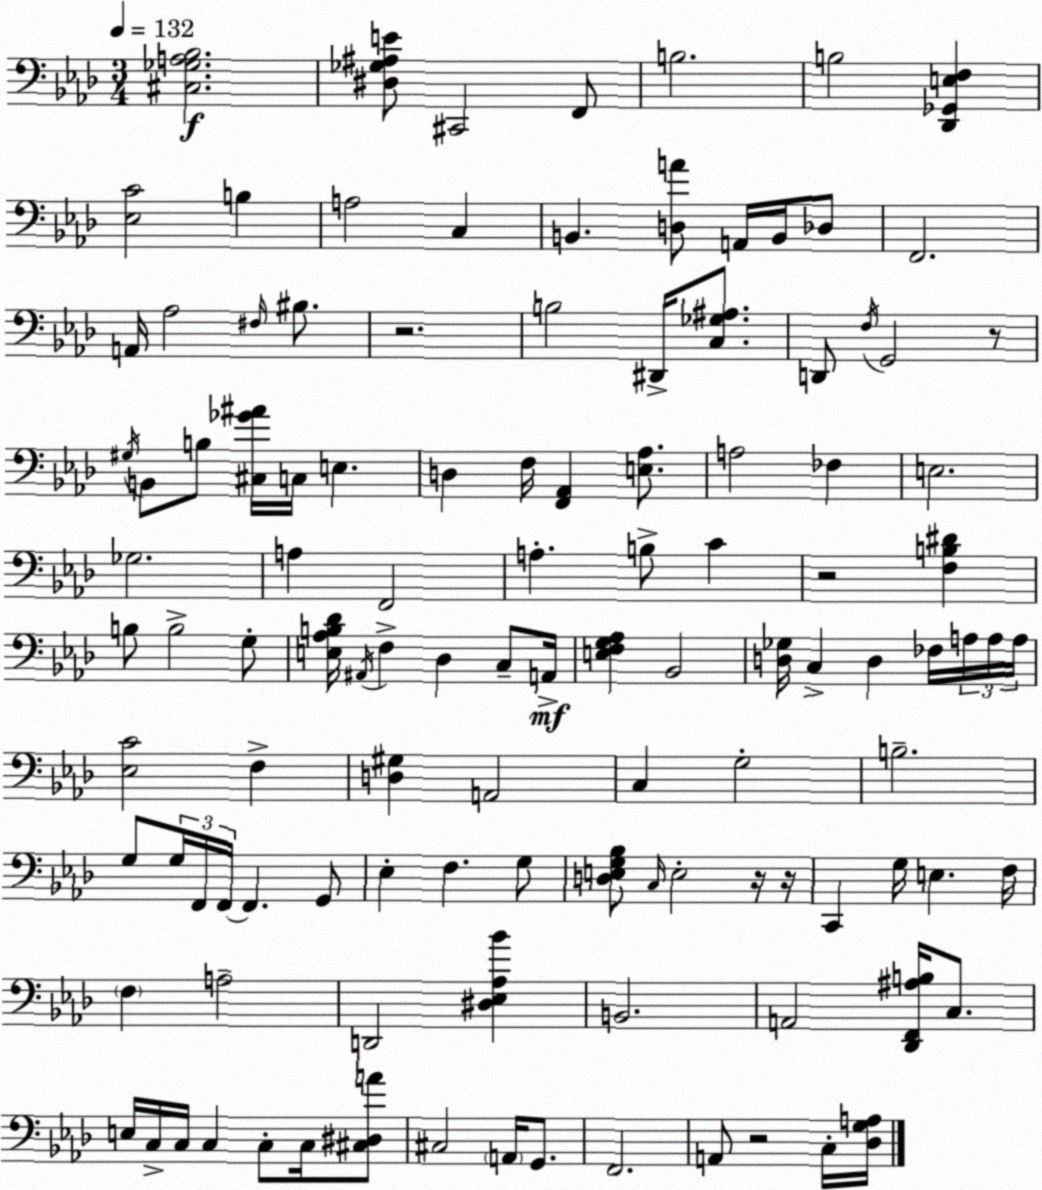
X:1
T:
M:3/4
L:1/8
Q:1/4=132
K:Fm clef=bass
!f![^C,_G,=A,B,]6 | [^D,_G,^A,=E] ^C,,4 F,, | =B,6 | =B,4 [D,,_G,,=E,F,]2 |
[E,C]4 =B,2 | =A,4 C,2 | =B,,3 [=D,=A] =A,,/2 =B,,/2 _D, | F,,6 |
=A,,/2 _A,4 {^F,/2} ^B,3/2 | z6 | =B,4 !accent!^D,,/2 [C,_G,^A,]3/2 | =D,, {/F,/2} G,,4 z |
{/^G,/2} =B,, =B, [^C,_G^A]/2 =C,/2 =E,3 | =D,2 F,/2 [F,,A,,]2 [=E,A,]3/2 | =A,4 _F,2 | =E,6 |
_G,6 | =A,2 F,,4 | .=A,3 !accent!=B, C2 | z4 [F,=B,^D]2 |
=B, !accent!=B,4 .G, | [=E,A,=B,D]/2 {/^A,,/2} !accent!F,2 D,2 !tenuto!C, !mf!!accent!=A,,/2 | [=E,F,G,A,]2 B,,4 | [=D,_G,]/2 !accent!C,2 =D,2 _F,/2 (3=A,/2 =A,/2 =A,/2 |
[E,C]4 !accent!F,2 | [=D,^G,]2 =A,,4 | C,2 .G,4 | !tenuto!=B,6 |
G, (3G,/2 F,,/2 F,,/2- F,,3 G,, | .E,2 F,3 G, | [=D,=E,G,B,] {C,/2} .=E,4 z/2 z/2 | C,,2 G,/2 =E,3 F,/2 |
F,2 !tenuto!=A,4 | =D,,4 [^D,E,A,B]2 | =B,,6 | =A,,4 [D,,F,,^A,=B,]/2 C,3/2 |
=E,/2 !accent!C,/2 C,/2 C,2 .C, C,/2 [^C,^D,=A] | ^C,4 =A,,/2 G,,3/2 | F,,6 | =A,, z4 .C,/2 [D,G,=A,]/2 |]